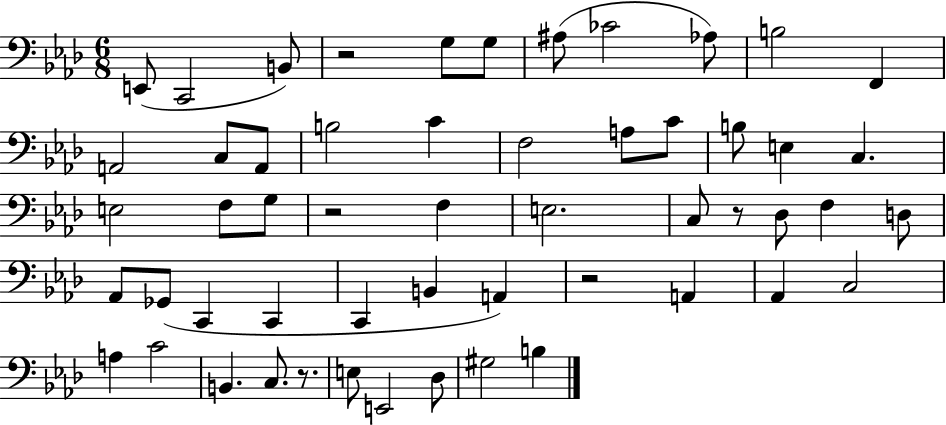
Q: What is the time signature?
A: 6/8